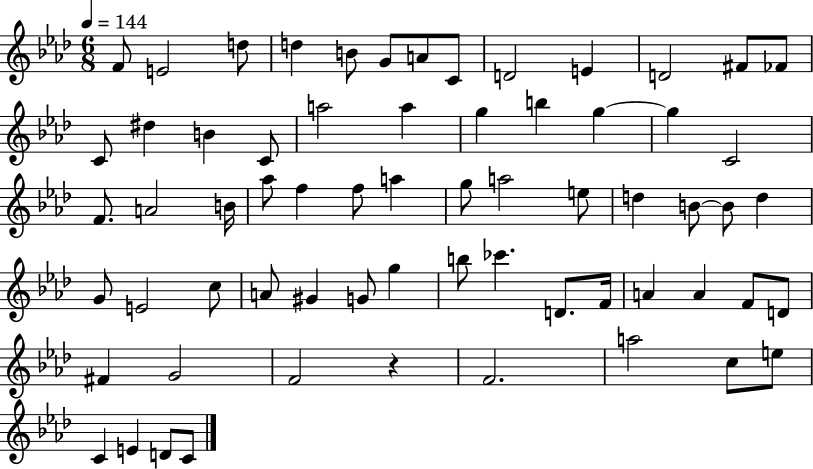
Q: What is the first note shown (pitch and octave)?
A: F4